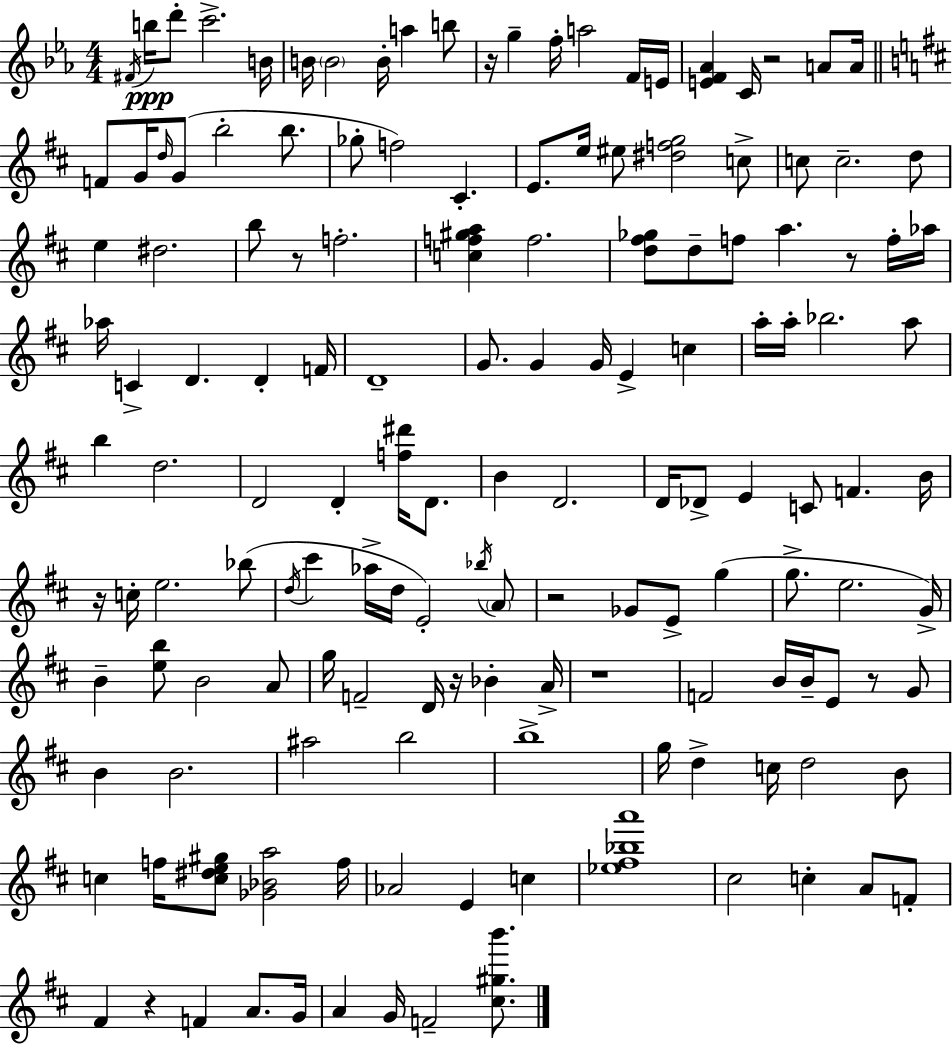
X:1
T:
M:4/4
L:1/8
K:Cm
{/^F/2} !ppp!=b/2 .d' !accent!c'6 =B/2 | =B/2 =B4 .=B/2 =a2 =b | z/2 !tenuto!g2 .f/2 =a4 F/2 =E/2 | [=EFA]2 C/2 z4 =A =A/2 ||
K:D
=F G/2 {d/2} (G .b4 b3/2 | ._g =f4) .C3 | E3/2 e/2 ^e [^d=fg]4 !accent!=c | =c !tenuto!=c6 d |
e2 ^d6 | b z .=f6 | [=c=f^ga]2 =f6 | [df_g] !tenuto!d =f a3 z .=f/2 _a/2 |
_a/2 !accent!=C2 D3 .D2 =F/2 | !tenuto!D8 | G3/2 G2 G/2 !accent!E2 =c2 | .a/2 .a/2 _b6 a |
b2 d6 | D4 .D2 [=f^d']/2 =D3/2 | B2 D6 | D/2 !accent!_D E2 =C =F3 B/2 |
z/2 .=c/2 e6 (_b | {/d/2} c'2 !accent!_a/2 d/2 .E4) {/_b/2} =A | z4 _G !accent!E (=g2 | !accent!g3/2 e6 !accent!G/2) |
!tenuto!B2 [eb] B4 A | g/2 !tenuto!=F4 D/2 z/2 ._B2 !accent!A/2 | z8 | =F4 B/2 !tenuto!B/2 E z G |
B2 B6 | ^a4 b4 | !accent!b8 | g/2 !accent!d2 =c/2 d4 B |
=c2 =f/2 [=c^de^g] [_G_Ba]4 =f/2 | _A4 E2 =c2 | [_ef_ba']8 | c4 .=c2 A .=F |
F2 z2 =F2 A3/2 G/2 | A2 G/2 !tenuto!=F4 [c^gb']3/2 |]